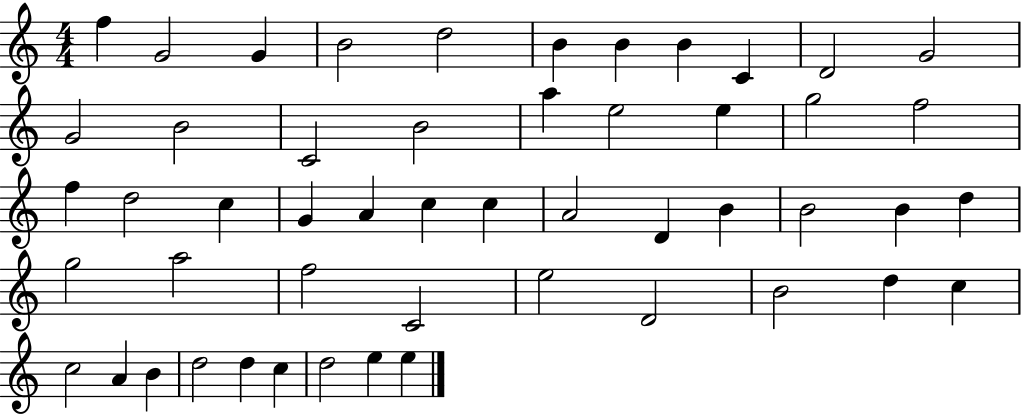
{
  \clef treble
  \numericTimeSignature
  \time 4/4
  \key c \major
  f''4 g'2 g'4 | b'2 d''2 | b'4 b'4 b'4 c'4 | d'2 g'2 | \break g'2 b'2 | c'2 b'2 | a''4 e''2 e''4 | g''2 f''2 | \break f''4 d''2 c''4 | g'4 a'4 c''4 c''4 | a'2 d'4 b'4 | b'2 b'4 d''4 | \break g''2 a''2 | f''2 c'2 | e''2 d'2 | b'2 d''4 c''4 | \break c''2 a'4 b'4 | d''2 d''4 c''4 | d''2 e''4 e''4 | \bar "|."
}